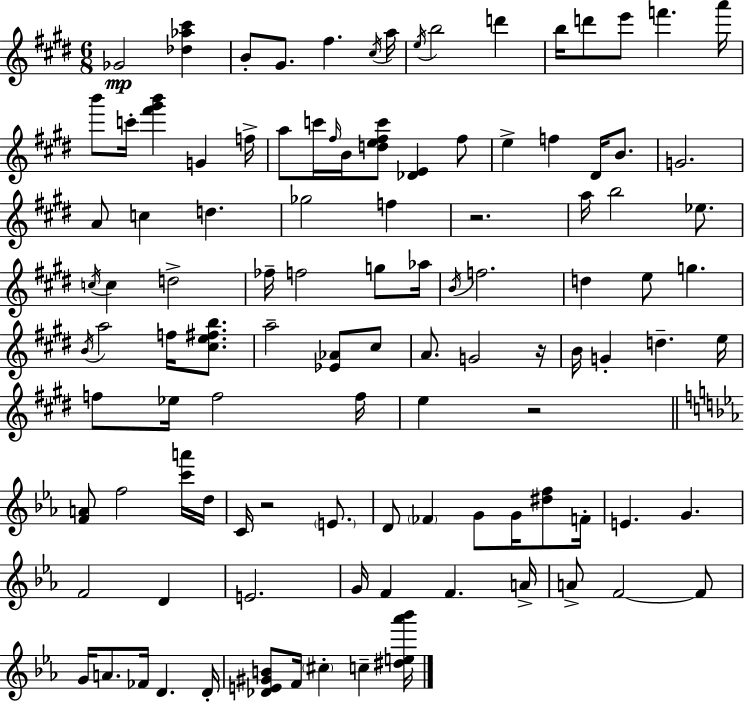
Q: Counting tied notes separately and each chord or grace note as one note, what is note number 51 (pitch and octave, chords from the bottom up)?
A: E5